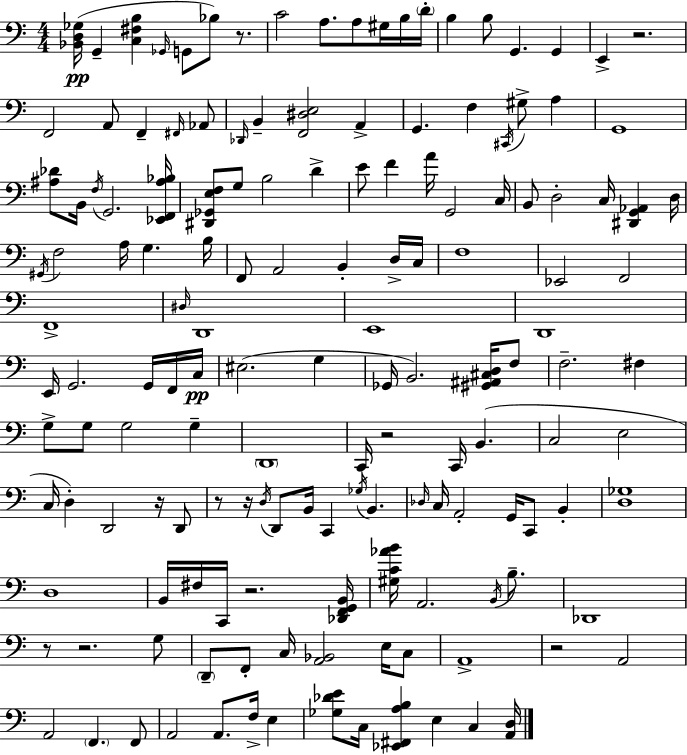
X:1
T:
M:4/4
L:1/8
K:C clef=bass
(!pp![_B,,D,_G,]/2 !tenuto!=G,,2 [C,^F,=B,]2 {_G,,/2} =G,, _B,) z3/2 | C4 A,3/2 A, ^G,/2 B,/2 .D/2 | B,2 B, G,,3 G,,2 | !accent!E,,2 z6 |
F,,4 A,, !tenuto!F,,2 {^F,,/2} _A,, | {_D,,/2} !tenuto!B,,2 [F,,^D,E,]4 !accent!A,,2 | G,,3 F,2 {/^C,,/2} !accent!^G, A,2 | G,,8 |
[^A,_D] B,,/2 {/F,/2} G,,6 [_E,,F,,^A,_B,]/2 | [^D,,_G,,E,F,] =G, B,4 !accent!=D2 | E F2 A/2 G,,4 C,/2 | B,, .D,4 C,/2 [^D,,G,,_A,,]2 =D,/2 |
{/^G,,/2} F,4 A,/2 =G,3 B,/2 | F,, A,,4 .B,,2 !accent!D,/2 C,/2 | F,8 | _E,,4 F,,4 |
!accent!F,,8 | {^D,/2} =D,,8 | E,,8 | D,,8 |
E,,/2 G,,6 G,,/2 F,,/2 !pp!C,/2 | (^E,6 G,2 | _G,,/2 B,,6) [^G,,^A,,^C,D,]/2 F, | !tenuto!F,6 ^F,2 |
!accent!G, G, G,4 !tenuto!G,2 | D,,8 | C,,/2 z4 C,,/2 (B,,3 | C,4 E,4 |
C,/2 .D,2) D,,4 z/2 D,, | z z/2 {/D,/2} D,, B,,/2 C,,2 {/_G,/2} B,,3 | {_D,/2} C,/2 .A,,4 G,,/2 C,, .B,,2 | [D,_G,]8 |
D,8 | B,,/2 ^F,/2 C,,/2 z6 [_D,,=F,,G,,B,,]/2 | [^G,C_AB]/2 =A,,6 {/B,,/2} !tenuto!B,3/2 | _D,,8 |
z z6 G, | !tenuto!D,, .F,, C,/2 [A,,_B,,]4 E,/2 C, | !accent!A,,8 | z4 A,,4 |
A,,4 F,,3 F,, | A,,4 A,,3/2 !accent!F,/2 E,2 | [_G,_DE] C,/2 [_E,,^F,,A,B,]2 =E,2 C,2 [A,,=D,]/2 |]